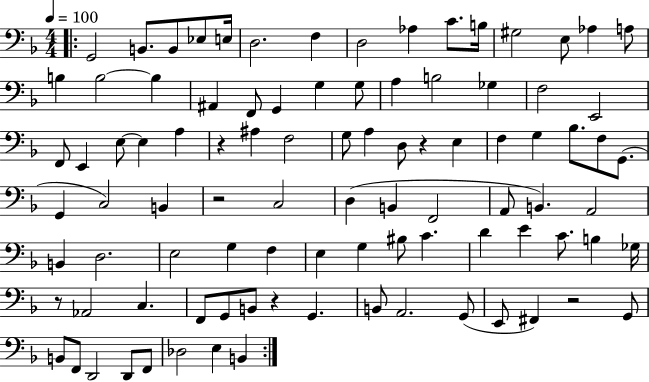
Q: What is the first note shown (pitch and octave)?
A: G2